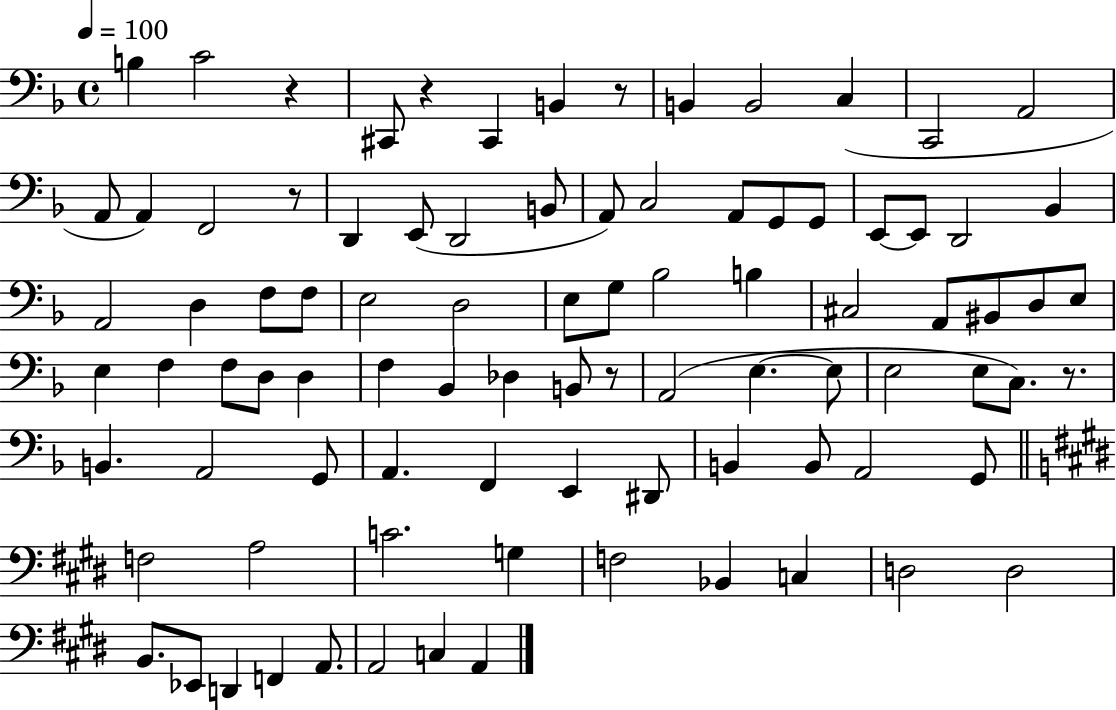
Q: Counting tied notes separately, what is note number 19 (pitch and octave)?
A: C3